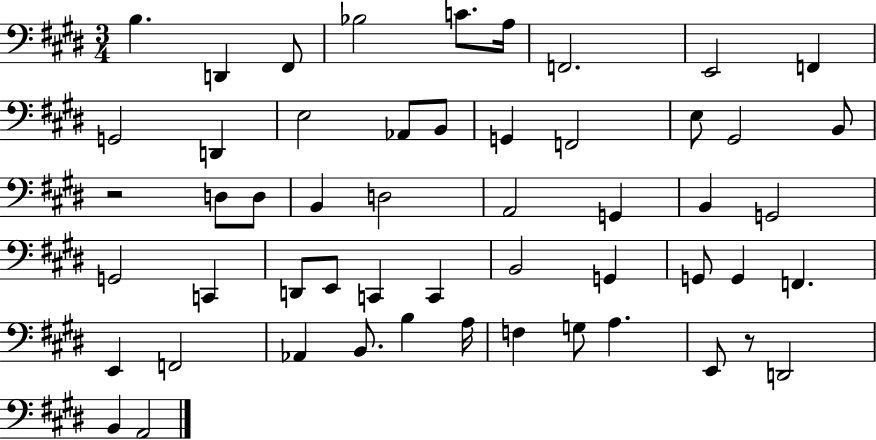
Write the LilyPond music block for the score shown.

{
  \clef bass
  \numericTimeSignature
  \time 3/4
  \key e \major
  b4. d,4 fis,8 | bes2 c'8. a16 | f,2. | e,2 f,4 | \break g,2 d,4 | e2 aes,8 b,8 | g,4 f,2 | e8 gis,2 b,8 | \break r2 d8 d8 | b,4 d2 | a,2 g,4 | b,4 g,2 | \break g,2 c,4 | d,8 e,8 c,4 c,4 | b,2 g,4 | g,8 g,4 f,4. | \break e,4 f,2 | aes,4 b,8. b4 a16 | f4 g8 a4. | e,8 r8 d,2 | \break b,4 a,2 | \bar "|."
}